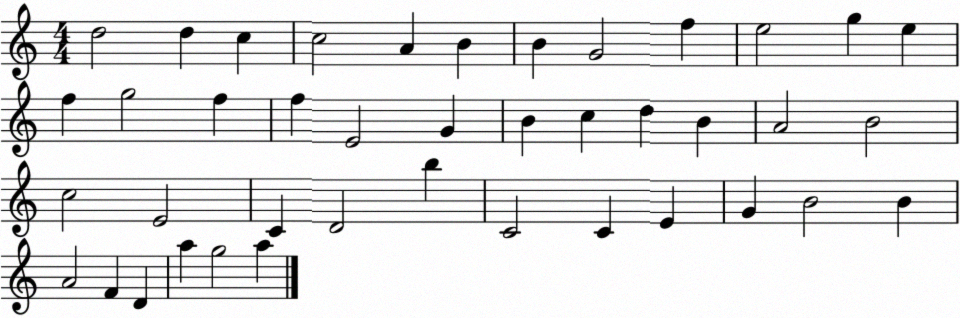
X:1
T:
M:4/4
L:1/8
K:C
d4 d2 c2 | c4 A2 B2 | B2 G4 f2 | e4 g2 e2 |
f2 g4 f2 | f2 E4 G2 | B2 c2 d2 B2 | A4 B4 |
c4 E4 | C2 D4 b2 | C4 C2 E2 | G2 B4 B2 |
A4 F2 D2 | a2 g4 a2 |]